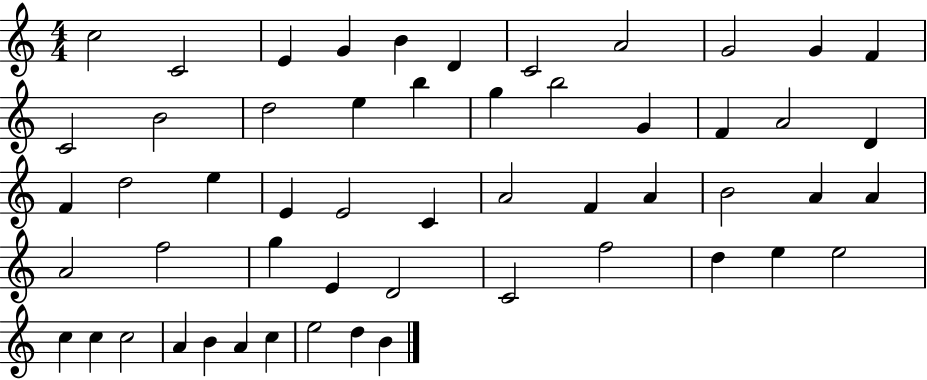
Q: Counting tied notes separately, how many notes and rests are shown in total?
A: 54